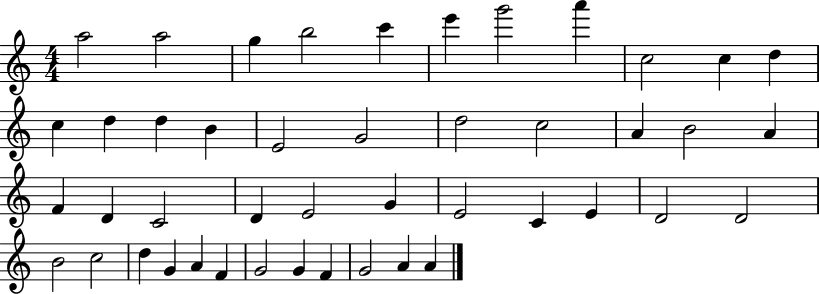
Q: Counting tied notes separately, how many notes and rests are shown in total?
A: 45